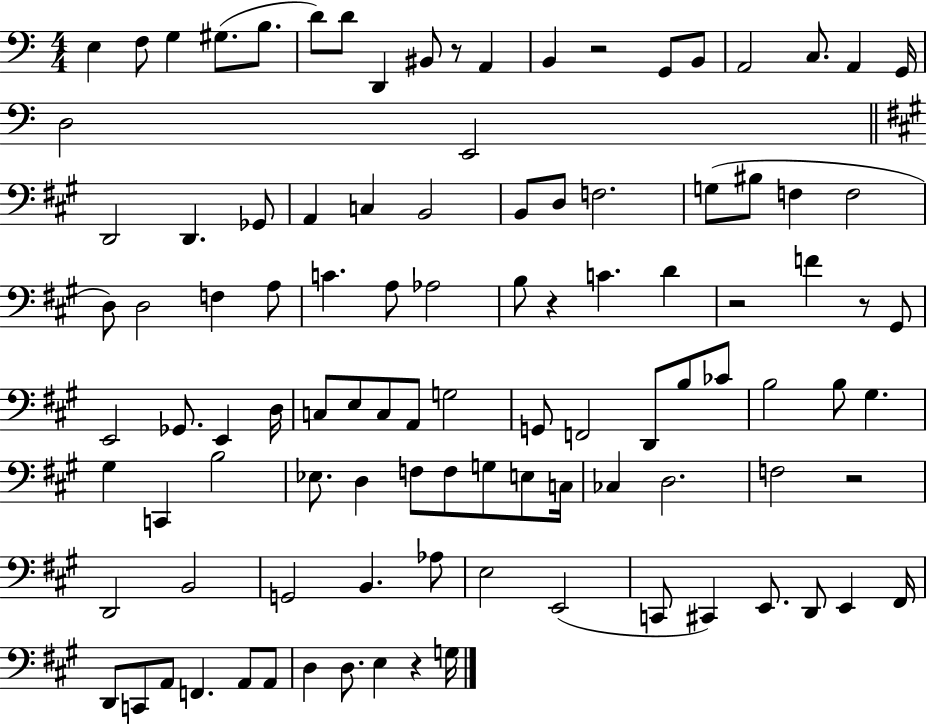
{
  \clef bass
  \numericTimeSignature
  \time 4/4
  \key c \major
  e4 f8 g4 gis8.( b8. | d'8) d'8 d,4 bis,8 r8 a,4 | b,4 r2 g,8 b,8 | a,2 c8. a,4 g,16 | \break d2 e,2 | \bar "||" \break \key a \major d,2 d,4. ges,8 | a,4 c4 b,2 | b,8 d8 f2. | g8( bis8 f4 f2 | \break d8) d2 f4 a8 | c'4. a8 aes2 | b8 r4 c'4. d'4 | r2 f'4 r8 gis,8 | \break e,2 ges,8. e,4 d16 | c8 e8 c8 a,8 g2 | g,8 f,2 d,8 b8 ces'8 | b2 b8 gis4. | \break gis4 c,4 b2 | ees8. d4 f8 f8 g8 e8 c16 | ces4 d2. | f2 r2 | \break d,2 b,2 | g,2 b,4. aes8 | e2 e,2( | c,8 cis,4) e,8. d,8 e,4 fis,16 | \break d,8 c,8 a,8 f,4. a,8 a,8 | d4 d8. e4 r4 g16 | \bar "|."
}